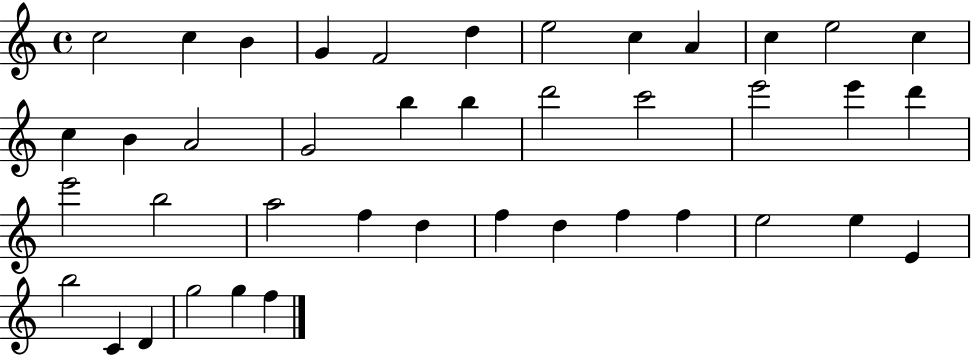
X:1
T:
M:C
L:1/8
K:C
c4 c2 B2 | G2 F4 d2 | e4 c2 A2 | c2 e4 c2 |
c2 B2 A4 | G4 b2 b2 | d'4 c'4 | e'4 e'2 d'2 |
e'4 b4 | a4 f2 d2 | f2 d2 f2 f2 | e4 e2 E2 |
b4 C2 D2 | g4 g2 f2 |]